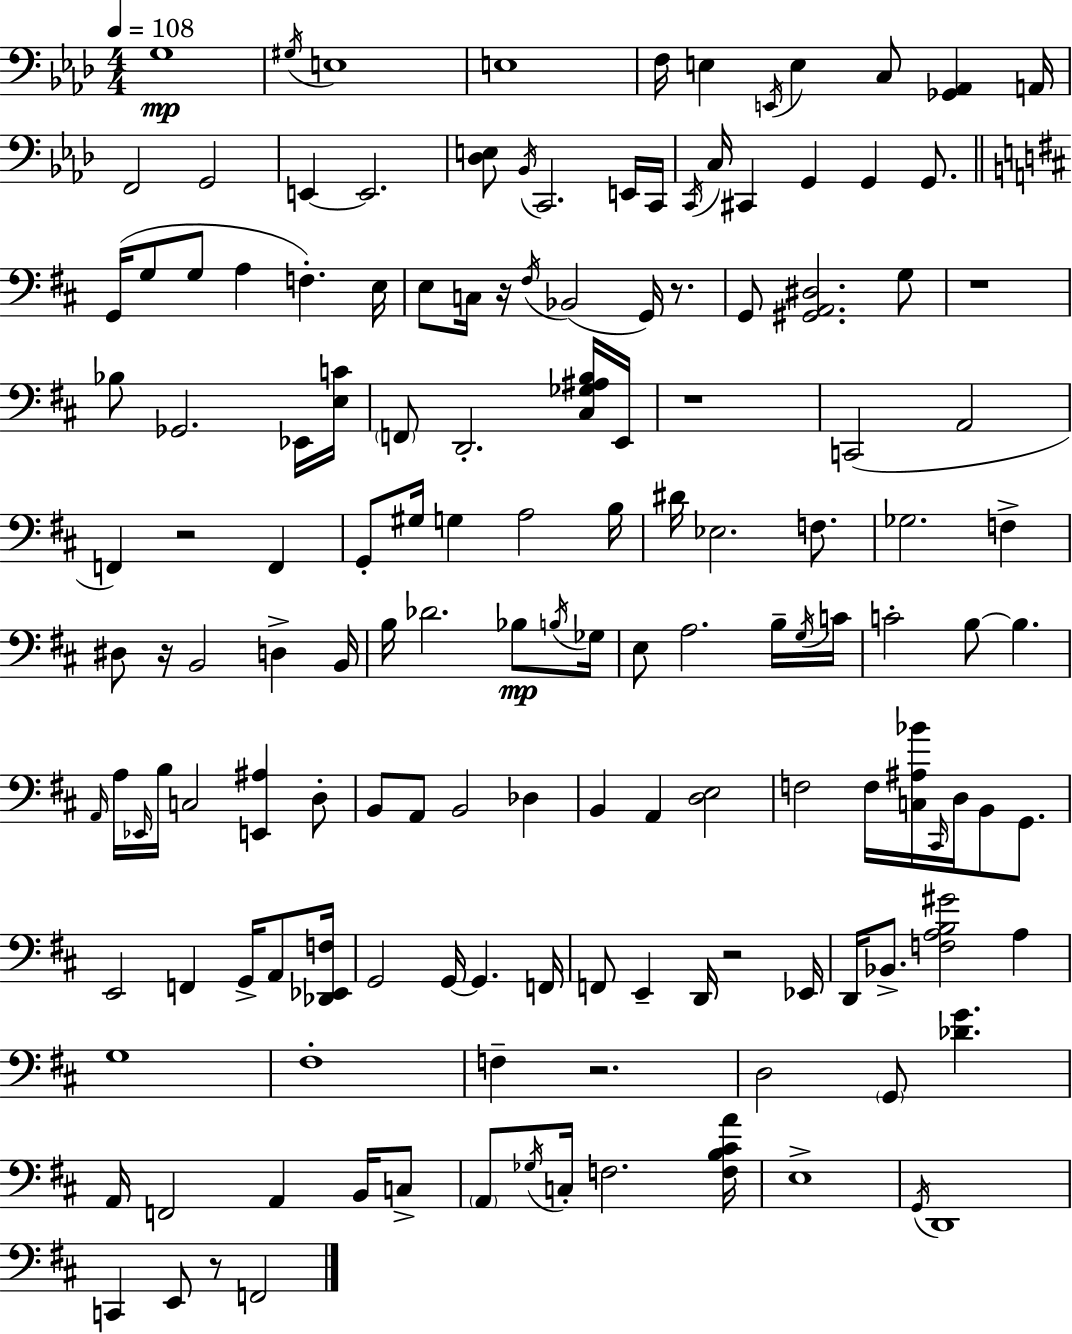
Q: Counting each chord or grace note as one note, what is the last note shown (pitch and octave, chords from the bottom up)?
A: F2